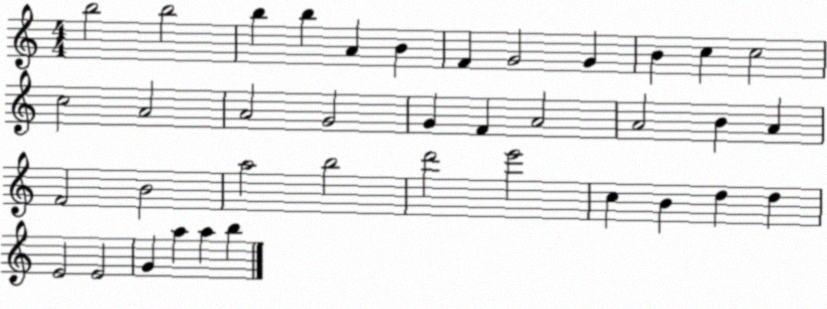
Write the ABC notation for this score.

X:1
T:
M:4/4
L:1/8
K:C
b4 b4 | b2 b2 A2 B2 | F2 G4 G2 | B2 c2 c4 |
c4 A4 | A4 G4 | G2 F2 A4 | A4 B2 A2 |
F4 B4 | a4 b4 | d'4 e'4 | c2 B2 d2 d2 |
E4 E4 | G2 a2 a2 b2 |]